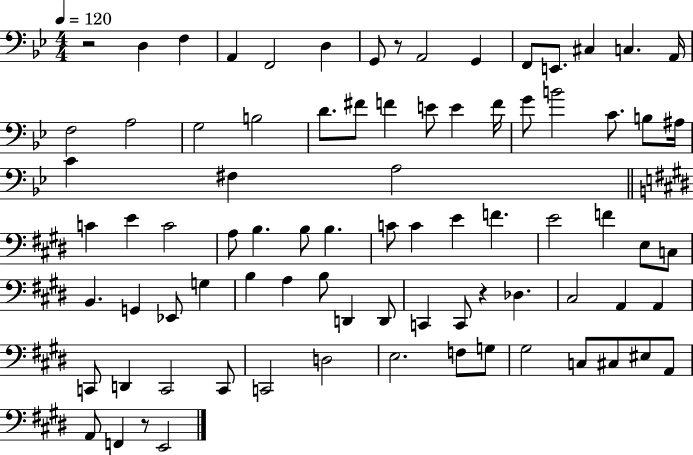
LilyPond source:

{
  \clef bass
  \numericTimeSignature
  \time 4/4
  \key bes \major
  \tempo 4 = 120
  r2 d4 f4 | a,4 f,2 d4 | g,8 r8 a,2 g,4 | f,8 e,8. cis4 c4. a,16 | \break f2 a2 | g2 b2 | d'8. fis'8 f'4 e'8 e'4 f'16 | g'8 b'2 c'8. b8 ais16 | \break c'4 fis4 a2 | \bar "||" \break \key e \major c'4 e'4 c'2 | a8 b4. b8 b4. | c'8 c'4 e'4 f'4. | e'2 f'4 e8 c8 | \break b,4. g,4 ees,8 g4 | b4 a4 b8 d,4 d,8 | c,4 c,8 r4 des4. | cis2 a,4 a,4 | \break c,8 d,4 c,2 c,8 | c,2 d2 | e2. f8 g8 | gis2 c8 cis8 eis8 a,8 | \break a,8 f,4 r8 e,2 | \bar "|."
}